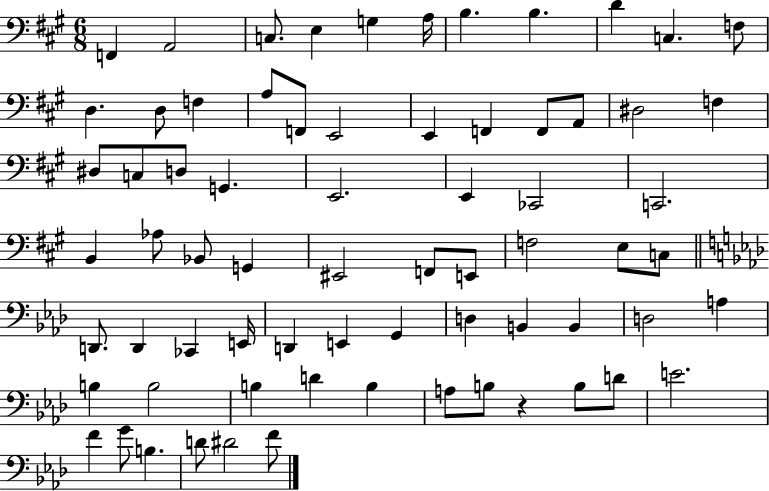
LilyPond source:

{
  \clef bass
  \numericTimeSignature
  \time 6/8
  \key a \major
  f,4 a,2 | c8. e4 g4 a16 | b4. b4. | d'4 c4. f8 | \break d4. d8 f4 | a8 f,8 e,2 | e,4 f,4 f,8 a,8 | dis2 f4 | \break dis8 c8 d8 g,4. | e,2. | e,4 ces,2 | c,2. | \break b,4 aes8 bes,8 g,4 | eis,2 f,8 e,8 | f2 e8 c8 | \bar "||" \break \key aes \major d,8. d,4 ces,4 e,16 | d,4 e,4 g,4 | d4 b,4 b,4 | d2 a4 | \break b4 b2 | b4 d'4 b4 | a8 b8 r4 b8 d'8 | e'2. | \break f'4 g'8 b4. | d'8 dis'2 f'8 | \bar "|."
}